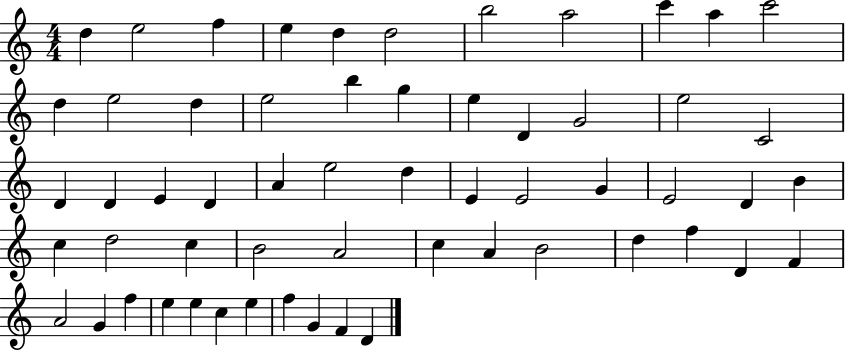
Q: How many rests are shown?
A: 0